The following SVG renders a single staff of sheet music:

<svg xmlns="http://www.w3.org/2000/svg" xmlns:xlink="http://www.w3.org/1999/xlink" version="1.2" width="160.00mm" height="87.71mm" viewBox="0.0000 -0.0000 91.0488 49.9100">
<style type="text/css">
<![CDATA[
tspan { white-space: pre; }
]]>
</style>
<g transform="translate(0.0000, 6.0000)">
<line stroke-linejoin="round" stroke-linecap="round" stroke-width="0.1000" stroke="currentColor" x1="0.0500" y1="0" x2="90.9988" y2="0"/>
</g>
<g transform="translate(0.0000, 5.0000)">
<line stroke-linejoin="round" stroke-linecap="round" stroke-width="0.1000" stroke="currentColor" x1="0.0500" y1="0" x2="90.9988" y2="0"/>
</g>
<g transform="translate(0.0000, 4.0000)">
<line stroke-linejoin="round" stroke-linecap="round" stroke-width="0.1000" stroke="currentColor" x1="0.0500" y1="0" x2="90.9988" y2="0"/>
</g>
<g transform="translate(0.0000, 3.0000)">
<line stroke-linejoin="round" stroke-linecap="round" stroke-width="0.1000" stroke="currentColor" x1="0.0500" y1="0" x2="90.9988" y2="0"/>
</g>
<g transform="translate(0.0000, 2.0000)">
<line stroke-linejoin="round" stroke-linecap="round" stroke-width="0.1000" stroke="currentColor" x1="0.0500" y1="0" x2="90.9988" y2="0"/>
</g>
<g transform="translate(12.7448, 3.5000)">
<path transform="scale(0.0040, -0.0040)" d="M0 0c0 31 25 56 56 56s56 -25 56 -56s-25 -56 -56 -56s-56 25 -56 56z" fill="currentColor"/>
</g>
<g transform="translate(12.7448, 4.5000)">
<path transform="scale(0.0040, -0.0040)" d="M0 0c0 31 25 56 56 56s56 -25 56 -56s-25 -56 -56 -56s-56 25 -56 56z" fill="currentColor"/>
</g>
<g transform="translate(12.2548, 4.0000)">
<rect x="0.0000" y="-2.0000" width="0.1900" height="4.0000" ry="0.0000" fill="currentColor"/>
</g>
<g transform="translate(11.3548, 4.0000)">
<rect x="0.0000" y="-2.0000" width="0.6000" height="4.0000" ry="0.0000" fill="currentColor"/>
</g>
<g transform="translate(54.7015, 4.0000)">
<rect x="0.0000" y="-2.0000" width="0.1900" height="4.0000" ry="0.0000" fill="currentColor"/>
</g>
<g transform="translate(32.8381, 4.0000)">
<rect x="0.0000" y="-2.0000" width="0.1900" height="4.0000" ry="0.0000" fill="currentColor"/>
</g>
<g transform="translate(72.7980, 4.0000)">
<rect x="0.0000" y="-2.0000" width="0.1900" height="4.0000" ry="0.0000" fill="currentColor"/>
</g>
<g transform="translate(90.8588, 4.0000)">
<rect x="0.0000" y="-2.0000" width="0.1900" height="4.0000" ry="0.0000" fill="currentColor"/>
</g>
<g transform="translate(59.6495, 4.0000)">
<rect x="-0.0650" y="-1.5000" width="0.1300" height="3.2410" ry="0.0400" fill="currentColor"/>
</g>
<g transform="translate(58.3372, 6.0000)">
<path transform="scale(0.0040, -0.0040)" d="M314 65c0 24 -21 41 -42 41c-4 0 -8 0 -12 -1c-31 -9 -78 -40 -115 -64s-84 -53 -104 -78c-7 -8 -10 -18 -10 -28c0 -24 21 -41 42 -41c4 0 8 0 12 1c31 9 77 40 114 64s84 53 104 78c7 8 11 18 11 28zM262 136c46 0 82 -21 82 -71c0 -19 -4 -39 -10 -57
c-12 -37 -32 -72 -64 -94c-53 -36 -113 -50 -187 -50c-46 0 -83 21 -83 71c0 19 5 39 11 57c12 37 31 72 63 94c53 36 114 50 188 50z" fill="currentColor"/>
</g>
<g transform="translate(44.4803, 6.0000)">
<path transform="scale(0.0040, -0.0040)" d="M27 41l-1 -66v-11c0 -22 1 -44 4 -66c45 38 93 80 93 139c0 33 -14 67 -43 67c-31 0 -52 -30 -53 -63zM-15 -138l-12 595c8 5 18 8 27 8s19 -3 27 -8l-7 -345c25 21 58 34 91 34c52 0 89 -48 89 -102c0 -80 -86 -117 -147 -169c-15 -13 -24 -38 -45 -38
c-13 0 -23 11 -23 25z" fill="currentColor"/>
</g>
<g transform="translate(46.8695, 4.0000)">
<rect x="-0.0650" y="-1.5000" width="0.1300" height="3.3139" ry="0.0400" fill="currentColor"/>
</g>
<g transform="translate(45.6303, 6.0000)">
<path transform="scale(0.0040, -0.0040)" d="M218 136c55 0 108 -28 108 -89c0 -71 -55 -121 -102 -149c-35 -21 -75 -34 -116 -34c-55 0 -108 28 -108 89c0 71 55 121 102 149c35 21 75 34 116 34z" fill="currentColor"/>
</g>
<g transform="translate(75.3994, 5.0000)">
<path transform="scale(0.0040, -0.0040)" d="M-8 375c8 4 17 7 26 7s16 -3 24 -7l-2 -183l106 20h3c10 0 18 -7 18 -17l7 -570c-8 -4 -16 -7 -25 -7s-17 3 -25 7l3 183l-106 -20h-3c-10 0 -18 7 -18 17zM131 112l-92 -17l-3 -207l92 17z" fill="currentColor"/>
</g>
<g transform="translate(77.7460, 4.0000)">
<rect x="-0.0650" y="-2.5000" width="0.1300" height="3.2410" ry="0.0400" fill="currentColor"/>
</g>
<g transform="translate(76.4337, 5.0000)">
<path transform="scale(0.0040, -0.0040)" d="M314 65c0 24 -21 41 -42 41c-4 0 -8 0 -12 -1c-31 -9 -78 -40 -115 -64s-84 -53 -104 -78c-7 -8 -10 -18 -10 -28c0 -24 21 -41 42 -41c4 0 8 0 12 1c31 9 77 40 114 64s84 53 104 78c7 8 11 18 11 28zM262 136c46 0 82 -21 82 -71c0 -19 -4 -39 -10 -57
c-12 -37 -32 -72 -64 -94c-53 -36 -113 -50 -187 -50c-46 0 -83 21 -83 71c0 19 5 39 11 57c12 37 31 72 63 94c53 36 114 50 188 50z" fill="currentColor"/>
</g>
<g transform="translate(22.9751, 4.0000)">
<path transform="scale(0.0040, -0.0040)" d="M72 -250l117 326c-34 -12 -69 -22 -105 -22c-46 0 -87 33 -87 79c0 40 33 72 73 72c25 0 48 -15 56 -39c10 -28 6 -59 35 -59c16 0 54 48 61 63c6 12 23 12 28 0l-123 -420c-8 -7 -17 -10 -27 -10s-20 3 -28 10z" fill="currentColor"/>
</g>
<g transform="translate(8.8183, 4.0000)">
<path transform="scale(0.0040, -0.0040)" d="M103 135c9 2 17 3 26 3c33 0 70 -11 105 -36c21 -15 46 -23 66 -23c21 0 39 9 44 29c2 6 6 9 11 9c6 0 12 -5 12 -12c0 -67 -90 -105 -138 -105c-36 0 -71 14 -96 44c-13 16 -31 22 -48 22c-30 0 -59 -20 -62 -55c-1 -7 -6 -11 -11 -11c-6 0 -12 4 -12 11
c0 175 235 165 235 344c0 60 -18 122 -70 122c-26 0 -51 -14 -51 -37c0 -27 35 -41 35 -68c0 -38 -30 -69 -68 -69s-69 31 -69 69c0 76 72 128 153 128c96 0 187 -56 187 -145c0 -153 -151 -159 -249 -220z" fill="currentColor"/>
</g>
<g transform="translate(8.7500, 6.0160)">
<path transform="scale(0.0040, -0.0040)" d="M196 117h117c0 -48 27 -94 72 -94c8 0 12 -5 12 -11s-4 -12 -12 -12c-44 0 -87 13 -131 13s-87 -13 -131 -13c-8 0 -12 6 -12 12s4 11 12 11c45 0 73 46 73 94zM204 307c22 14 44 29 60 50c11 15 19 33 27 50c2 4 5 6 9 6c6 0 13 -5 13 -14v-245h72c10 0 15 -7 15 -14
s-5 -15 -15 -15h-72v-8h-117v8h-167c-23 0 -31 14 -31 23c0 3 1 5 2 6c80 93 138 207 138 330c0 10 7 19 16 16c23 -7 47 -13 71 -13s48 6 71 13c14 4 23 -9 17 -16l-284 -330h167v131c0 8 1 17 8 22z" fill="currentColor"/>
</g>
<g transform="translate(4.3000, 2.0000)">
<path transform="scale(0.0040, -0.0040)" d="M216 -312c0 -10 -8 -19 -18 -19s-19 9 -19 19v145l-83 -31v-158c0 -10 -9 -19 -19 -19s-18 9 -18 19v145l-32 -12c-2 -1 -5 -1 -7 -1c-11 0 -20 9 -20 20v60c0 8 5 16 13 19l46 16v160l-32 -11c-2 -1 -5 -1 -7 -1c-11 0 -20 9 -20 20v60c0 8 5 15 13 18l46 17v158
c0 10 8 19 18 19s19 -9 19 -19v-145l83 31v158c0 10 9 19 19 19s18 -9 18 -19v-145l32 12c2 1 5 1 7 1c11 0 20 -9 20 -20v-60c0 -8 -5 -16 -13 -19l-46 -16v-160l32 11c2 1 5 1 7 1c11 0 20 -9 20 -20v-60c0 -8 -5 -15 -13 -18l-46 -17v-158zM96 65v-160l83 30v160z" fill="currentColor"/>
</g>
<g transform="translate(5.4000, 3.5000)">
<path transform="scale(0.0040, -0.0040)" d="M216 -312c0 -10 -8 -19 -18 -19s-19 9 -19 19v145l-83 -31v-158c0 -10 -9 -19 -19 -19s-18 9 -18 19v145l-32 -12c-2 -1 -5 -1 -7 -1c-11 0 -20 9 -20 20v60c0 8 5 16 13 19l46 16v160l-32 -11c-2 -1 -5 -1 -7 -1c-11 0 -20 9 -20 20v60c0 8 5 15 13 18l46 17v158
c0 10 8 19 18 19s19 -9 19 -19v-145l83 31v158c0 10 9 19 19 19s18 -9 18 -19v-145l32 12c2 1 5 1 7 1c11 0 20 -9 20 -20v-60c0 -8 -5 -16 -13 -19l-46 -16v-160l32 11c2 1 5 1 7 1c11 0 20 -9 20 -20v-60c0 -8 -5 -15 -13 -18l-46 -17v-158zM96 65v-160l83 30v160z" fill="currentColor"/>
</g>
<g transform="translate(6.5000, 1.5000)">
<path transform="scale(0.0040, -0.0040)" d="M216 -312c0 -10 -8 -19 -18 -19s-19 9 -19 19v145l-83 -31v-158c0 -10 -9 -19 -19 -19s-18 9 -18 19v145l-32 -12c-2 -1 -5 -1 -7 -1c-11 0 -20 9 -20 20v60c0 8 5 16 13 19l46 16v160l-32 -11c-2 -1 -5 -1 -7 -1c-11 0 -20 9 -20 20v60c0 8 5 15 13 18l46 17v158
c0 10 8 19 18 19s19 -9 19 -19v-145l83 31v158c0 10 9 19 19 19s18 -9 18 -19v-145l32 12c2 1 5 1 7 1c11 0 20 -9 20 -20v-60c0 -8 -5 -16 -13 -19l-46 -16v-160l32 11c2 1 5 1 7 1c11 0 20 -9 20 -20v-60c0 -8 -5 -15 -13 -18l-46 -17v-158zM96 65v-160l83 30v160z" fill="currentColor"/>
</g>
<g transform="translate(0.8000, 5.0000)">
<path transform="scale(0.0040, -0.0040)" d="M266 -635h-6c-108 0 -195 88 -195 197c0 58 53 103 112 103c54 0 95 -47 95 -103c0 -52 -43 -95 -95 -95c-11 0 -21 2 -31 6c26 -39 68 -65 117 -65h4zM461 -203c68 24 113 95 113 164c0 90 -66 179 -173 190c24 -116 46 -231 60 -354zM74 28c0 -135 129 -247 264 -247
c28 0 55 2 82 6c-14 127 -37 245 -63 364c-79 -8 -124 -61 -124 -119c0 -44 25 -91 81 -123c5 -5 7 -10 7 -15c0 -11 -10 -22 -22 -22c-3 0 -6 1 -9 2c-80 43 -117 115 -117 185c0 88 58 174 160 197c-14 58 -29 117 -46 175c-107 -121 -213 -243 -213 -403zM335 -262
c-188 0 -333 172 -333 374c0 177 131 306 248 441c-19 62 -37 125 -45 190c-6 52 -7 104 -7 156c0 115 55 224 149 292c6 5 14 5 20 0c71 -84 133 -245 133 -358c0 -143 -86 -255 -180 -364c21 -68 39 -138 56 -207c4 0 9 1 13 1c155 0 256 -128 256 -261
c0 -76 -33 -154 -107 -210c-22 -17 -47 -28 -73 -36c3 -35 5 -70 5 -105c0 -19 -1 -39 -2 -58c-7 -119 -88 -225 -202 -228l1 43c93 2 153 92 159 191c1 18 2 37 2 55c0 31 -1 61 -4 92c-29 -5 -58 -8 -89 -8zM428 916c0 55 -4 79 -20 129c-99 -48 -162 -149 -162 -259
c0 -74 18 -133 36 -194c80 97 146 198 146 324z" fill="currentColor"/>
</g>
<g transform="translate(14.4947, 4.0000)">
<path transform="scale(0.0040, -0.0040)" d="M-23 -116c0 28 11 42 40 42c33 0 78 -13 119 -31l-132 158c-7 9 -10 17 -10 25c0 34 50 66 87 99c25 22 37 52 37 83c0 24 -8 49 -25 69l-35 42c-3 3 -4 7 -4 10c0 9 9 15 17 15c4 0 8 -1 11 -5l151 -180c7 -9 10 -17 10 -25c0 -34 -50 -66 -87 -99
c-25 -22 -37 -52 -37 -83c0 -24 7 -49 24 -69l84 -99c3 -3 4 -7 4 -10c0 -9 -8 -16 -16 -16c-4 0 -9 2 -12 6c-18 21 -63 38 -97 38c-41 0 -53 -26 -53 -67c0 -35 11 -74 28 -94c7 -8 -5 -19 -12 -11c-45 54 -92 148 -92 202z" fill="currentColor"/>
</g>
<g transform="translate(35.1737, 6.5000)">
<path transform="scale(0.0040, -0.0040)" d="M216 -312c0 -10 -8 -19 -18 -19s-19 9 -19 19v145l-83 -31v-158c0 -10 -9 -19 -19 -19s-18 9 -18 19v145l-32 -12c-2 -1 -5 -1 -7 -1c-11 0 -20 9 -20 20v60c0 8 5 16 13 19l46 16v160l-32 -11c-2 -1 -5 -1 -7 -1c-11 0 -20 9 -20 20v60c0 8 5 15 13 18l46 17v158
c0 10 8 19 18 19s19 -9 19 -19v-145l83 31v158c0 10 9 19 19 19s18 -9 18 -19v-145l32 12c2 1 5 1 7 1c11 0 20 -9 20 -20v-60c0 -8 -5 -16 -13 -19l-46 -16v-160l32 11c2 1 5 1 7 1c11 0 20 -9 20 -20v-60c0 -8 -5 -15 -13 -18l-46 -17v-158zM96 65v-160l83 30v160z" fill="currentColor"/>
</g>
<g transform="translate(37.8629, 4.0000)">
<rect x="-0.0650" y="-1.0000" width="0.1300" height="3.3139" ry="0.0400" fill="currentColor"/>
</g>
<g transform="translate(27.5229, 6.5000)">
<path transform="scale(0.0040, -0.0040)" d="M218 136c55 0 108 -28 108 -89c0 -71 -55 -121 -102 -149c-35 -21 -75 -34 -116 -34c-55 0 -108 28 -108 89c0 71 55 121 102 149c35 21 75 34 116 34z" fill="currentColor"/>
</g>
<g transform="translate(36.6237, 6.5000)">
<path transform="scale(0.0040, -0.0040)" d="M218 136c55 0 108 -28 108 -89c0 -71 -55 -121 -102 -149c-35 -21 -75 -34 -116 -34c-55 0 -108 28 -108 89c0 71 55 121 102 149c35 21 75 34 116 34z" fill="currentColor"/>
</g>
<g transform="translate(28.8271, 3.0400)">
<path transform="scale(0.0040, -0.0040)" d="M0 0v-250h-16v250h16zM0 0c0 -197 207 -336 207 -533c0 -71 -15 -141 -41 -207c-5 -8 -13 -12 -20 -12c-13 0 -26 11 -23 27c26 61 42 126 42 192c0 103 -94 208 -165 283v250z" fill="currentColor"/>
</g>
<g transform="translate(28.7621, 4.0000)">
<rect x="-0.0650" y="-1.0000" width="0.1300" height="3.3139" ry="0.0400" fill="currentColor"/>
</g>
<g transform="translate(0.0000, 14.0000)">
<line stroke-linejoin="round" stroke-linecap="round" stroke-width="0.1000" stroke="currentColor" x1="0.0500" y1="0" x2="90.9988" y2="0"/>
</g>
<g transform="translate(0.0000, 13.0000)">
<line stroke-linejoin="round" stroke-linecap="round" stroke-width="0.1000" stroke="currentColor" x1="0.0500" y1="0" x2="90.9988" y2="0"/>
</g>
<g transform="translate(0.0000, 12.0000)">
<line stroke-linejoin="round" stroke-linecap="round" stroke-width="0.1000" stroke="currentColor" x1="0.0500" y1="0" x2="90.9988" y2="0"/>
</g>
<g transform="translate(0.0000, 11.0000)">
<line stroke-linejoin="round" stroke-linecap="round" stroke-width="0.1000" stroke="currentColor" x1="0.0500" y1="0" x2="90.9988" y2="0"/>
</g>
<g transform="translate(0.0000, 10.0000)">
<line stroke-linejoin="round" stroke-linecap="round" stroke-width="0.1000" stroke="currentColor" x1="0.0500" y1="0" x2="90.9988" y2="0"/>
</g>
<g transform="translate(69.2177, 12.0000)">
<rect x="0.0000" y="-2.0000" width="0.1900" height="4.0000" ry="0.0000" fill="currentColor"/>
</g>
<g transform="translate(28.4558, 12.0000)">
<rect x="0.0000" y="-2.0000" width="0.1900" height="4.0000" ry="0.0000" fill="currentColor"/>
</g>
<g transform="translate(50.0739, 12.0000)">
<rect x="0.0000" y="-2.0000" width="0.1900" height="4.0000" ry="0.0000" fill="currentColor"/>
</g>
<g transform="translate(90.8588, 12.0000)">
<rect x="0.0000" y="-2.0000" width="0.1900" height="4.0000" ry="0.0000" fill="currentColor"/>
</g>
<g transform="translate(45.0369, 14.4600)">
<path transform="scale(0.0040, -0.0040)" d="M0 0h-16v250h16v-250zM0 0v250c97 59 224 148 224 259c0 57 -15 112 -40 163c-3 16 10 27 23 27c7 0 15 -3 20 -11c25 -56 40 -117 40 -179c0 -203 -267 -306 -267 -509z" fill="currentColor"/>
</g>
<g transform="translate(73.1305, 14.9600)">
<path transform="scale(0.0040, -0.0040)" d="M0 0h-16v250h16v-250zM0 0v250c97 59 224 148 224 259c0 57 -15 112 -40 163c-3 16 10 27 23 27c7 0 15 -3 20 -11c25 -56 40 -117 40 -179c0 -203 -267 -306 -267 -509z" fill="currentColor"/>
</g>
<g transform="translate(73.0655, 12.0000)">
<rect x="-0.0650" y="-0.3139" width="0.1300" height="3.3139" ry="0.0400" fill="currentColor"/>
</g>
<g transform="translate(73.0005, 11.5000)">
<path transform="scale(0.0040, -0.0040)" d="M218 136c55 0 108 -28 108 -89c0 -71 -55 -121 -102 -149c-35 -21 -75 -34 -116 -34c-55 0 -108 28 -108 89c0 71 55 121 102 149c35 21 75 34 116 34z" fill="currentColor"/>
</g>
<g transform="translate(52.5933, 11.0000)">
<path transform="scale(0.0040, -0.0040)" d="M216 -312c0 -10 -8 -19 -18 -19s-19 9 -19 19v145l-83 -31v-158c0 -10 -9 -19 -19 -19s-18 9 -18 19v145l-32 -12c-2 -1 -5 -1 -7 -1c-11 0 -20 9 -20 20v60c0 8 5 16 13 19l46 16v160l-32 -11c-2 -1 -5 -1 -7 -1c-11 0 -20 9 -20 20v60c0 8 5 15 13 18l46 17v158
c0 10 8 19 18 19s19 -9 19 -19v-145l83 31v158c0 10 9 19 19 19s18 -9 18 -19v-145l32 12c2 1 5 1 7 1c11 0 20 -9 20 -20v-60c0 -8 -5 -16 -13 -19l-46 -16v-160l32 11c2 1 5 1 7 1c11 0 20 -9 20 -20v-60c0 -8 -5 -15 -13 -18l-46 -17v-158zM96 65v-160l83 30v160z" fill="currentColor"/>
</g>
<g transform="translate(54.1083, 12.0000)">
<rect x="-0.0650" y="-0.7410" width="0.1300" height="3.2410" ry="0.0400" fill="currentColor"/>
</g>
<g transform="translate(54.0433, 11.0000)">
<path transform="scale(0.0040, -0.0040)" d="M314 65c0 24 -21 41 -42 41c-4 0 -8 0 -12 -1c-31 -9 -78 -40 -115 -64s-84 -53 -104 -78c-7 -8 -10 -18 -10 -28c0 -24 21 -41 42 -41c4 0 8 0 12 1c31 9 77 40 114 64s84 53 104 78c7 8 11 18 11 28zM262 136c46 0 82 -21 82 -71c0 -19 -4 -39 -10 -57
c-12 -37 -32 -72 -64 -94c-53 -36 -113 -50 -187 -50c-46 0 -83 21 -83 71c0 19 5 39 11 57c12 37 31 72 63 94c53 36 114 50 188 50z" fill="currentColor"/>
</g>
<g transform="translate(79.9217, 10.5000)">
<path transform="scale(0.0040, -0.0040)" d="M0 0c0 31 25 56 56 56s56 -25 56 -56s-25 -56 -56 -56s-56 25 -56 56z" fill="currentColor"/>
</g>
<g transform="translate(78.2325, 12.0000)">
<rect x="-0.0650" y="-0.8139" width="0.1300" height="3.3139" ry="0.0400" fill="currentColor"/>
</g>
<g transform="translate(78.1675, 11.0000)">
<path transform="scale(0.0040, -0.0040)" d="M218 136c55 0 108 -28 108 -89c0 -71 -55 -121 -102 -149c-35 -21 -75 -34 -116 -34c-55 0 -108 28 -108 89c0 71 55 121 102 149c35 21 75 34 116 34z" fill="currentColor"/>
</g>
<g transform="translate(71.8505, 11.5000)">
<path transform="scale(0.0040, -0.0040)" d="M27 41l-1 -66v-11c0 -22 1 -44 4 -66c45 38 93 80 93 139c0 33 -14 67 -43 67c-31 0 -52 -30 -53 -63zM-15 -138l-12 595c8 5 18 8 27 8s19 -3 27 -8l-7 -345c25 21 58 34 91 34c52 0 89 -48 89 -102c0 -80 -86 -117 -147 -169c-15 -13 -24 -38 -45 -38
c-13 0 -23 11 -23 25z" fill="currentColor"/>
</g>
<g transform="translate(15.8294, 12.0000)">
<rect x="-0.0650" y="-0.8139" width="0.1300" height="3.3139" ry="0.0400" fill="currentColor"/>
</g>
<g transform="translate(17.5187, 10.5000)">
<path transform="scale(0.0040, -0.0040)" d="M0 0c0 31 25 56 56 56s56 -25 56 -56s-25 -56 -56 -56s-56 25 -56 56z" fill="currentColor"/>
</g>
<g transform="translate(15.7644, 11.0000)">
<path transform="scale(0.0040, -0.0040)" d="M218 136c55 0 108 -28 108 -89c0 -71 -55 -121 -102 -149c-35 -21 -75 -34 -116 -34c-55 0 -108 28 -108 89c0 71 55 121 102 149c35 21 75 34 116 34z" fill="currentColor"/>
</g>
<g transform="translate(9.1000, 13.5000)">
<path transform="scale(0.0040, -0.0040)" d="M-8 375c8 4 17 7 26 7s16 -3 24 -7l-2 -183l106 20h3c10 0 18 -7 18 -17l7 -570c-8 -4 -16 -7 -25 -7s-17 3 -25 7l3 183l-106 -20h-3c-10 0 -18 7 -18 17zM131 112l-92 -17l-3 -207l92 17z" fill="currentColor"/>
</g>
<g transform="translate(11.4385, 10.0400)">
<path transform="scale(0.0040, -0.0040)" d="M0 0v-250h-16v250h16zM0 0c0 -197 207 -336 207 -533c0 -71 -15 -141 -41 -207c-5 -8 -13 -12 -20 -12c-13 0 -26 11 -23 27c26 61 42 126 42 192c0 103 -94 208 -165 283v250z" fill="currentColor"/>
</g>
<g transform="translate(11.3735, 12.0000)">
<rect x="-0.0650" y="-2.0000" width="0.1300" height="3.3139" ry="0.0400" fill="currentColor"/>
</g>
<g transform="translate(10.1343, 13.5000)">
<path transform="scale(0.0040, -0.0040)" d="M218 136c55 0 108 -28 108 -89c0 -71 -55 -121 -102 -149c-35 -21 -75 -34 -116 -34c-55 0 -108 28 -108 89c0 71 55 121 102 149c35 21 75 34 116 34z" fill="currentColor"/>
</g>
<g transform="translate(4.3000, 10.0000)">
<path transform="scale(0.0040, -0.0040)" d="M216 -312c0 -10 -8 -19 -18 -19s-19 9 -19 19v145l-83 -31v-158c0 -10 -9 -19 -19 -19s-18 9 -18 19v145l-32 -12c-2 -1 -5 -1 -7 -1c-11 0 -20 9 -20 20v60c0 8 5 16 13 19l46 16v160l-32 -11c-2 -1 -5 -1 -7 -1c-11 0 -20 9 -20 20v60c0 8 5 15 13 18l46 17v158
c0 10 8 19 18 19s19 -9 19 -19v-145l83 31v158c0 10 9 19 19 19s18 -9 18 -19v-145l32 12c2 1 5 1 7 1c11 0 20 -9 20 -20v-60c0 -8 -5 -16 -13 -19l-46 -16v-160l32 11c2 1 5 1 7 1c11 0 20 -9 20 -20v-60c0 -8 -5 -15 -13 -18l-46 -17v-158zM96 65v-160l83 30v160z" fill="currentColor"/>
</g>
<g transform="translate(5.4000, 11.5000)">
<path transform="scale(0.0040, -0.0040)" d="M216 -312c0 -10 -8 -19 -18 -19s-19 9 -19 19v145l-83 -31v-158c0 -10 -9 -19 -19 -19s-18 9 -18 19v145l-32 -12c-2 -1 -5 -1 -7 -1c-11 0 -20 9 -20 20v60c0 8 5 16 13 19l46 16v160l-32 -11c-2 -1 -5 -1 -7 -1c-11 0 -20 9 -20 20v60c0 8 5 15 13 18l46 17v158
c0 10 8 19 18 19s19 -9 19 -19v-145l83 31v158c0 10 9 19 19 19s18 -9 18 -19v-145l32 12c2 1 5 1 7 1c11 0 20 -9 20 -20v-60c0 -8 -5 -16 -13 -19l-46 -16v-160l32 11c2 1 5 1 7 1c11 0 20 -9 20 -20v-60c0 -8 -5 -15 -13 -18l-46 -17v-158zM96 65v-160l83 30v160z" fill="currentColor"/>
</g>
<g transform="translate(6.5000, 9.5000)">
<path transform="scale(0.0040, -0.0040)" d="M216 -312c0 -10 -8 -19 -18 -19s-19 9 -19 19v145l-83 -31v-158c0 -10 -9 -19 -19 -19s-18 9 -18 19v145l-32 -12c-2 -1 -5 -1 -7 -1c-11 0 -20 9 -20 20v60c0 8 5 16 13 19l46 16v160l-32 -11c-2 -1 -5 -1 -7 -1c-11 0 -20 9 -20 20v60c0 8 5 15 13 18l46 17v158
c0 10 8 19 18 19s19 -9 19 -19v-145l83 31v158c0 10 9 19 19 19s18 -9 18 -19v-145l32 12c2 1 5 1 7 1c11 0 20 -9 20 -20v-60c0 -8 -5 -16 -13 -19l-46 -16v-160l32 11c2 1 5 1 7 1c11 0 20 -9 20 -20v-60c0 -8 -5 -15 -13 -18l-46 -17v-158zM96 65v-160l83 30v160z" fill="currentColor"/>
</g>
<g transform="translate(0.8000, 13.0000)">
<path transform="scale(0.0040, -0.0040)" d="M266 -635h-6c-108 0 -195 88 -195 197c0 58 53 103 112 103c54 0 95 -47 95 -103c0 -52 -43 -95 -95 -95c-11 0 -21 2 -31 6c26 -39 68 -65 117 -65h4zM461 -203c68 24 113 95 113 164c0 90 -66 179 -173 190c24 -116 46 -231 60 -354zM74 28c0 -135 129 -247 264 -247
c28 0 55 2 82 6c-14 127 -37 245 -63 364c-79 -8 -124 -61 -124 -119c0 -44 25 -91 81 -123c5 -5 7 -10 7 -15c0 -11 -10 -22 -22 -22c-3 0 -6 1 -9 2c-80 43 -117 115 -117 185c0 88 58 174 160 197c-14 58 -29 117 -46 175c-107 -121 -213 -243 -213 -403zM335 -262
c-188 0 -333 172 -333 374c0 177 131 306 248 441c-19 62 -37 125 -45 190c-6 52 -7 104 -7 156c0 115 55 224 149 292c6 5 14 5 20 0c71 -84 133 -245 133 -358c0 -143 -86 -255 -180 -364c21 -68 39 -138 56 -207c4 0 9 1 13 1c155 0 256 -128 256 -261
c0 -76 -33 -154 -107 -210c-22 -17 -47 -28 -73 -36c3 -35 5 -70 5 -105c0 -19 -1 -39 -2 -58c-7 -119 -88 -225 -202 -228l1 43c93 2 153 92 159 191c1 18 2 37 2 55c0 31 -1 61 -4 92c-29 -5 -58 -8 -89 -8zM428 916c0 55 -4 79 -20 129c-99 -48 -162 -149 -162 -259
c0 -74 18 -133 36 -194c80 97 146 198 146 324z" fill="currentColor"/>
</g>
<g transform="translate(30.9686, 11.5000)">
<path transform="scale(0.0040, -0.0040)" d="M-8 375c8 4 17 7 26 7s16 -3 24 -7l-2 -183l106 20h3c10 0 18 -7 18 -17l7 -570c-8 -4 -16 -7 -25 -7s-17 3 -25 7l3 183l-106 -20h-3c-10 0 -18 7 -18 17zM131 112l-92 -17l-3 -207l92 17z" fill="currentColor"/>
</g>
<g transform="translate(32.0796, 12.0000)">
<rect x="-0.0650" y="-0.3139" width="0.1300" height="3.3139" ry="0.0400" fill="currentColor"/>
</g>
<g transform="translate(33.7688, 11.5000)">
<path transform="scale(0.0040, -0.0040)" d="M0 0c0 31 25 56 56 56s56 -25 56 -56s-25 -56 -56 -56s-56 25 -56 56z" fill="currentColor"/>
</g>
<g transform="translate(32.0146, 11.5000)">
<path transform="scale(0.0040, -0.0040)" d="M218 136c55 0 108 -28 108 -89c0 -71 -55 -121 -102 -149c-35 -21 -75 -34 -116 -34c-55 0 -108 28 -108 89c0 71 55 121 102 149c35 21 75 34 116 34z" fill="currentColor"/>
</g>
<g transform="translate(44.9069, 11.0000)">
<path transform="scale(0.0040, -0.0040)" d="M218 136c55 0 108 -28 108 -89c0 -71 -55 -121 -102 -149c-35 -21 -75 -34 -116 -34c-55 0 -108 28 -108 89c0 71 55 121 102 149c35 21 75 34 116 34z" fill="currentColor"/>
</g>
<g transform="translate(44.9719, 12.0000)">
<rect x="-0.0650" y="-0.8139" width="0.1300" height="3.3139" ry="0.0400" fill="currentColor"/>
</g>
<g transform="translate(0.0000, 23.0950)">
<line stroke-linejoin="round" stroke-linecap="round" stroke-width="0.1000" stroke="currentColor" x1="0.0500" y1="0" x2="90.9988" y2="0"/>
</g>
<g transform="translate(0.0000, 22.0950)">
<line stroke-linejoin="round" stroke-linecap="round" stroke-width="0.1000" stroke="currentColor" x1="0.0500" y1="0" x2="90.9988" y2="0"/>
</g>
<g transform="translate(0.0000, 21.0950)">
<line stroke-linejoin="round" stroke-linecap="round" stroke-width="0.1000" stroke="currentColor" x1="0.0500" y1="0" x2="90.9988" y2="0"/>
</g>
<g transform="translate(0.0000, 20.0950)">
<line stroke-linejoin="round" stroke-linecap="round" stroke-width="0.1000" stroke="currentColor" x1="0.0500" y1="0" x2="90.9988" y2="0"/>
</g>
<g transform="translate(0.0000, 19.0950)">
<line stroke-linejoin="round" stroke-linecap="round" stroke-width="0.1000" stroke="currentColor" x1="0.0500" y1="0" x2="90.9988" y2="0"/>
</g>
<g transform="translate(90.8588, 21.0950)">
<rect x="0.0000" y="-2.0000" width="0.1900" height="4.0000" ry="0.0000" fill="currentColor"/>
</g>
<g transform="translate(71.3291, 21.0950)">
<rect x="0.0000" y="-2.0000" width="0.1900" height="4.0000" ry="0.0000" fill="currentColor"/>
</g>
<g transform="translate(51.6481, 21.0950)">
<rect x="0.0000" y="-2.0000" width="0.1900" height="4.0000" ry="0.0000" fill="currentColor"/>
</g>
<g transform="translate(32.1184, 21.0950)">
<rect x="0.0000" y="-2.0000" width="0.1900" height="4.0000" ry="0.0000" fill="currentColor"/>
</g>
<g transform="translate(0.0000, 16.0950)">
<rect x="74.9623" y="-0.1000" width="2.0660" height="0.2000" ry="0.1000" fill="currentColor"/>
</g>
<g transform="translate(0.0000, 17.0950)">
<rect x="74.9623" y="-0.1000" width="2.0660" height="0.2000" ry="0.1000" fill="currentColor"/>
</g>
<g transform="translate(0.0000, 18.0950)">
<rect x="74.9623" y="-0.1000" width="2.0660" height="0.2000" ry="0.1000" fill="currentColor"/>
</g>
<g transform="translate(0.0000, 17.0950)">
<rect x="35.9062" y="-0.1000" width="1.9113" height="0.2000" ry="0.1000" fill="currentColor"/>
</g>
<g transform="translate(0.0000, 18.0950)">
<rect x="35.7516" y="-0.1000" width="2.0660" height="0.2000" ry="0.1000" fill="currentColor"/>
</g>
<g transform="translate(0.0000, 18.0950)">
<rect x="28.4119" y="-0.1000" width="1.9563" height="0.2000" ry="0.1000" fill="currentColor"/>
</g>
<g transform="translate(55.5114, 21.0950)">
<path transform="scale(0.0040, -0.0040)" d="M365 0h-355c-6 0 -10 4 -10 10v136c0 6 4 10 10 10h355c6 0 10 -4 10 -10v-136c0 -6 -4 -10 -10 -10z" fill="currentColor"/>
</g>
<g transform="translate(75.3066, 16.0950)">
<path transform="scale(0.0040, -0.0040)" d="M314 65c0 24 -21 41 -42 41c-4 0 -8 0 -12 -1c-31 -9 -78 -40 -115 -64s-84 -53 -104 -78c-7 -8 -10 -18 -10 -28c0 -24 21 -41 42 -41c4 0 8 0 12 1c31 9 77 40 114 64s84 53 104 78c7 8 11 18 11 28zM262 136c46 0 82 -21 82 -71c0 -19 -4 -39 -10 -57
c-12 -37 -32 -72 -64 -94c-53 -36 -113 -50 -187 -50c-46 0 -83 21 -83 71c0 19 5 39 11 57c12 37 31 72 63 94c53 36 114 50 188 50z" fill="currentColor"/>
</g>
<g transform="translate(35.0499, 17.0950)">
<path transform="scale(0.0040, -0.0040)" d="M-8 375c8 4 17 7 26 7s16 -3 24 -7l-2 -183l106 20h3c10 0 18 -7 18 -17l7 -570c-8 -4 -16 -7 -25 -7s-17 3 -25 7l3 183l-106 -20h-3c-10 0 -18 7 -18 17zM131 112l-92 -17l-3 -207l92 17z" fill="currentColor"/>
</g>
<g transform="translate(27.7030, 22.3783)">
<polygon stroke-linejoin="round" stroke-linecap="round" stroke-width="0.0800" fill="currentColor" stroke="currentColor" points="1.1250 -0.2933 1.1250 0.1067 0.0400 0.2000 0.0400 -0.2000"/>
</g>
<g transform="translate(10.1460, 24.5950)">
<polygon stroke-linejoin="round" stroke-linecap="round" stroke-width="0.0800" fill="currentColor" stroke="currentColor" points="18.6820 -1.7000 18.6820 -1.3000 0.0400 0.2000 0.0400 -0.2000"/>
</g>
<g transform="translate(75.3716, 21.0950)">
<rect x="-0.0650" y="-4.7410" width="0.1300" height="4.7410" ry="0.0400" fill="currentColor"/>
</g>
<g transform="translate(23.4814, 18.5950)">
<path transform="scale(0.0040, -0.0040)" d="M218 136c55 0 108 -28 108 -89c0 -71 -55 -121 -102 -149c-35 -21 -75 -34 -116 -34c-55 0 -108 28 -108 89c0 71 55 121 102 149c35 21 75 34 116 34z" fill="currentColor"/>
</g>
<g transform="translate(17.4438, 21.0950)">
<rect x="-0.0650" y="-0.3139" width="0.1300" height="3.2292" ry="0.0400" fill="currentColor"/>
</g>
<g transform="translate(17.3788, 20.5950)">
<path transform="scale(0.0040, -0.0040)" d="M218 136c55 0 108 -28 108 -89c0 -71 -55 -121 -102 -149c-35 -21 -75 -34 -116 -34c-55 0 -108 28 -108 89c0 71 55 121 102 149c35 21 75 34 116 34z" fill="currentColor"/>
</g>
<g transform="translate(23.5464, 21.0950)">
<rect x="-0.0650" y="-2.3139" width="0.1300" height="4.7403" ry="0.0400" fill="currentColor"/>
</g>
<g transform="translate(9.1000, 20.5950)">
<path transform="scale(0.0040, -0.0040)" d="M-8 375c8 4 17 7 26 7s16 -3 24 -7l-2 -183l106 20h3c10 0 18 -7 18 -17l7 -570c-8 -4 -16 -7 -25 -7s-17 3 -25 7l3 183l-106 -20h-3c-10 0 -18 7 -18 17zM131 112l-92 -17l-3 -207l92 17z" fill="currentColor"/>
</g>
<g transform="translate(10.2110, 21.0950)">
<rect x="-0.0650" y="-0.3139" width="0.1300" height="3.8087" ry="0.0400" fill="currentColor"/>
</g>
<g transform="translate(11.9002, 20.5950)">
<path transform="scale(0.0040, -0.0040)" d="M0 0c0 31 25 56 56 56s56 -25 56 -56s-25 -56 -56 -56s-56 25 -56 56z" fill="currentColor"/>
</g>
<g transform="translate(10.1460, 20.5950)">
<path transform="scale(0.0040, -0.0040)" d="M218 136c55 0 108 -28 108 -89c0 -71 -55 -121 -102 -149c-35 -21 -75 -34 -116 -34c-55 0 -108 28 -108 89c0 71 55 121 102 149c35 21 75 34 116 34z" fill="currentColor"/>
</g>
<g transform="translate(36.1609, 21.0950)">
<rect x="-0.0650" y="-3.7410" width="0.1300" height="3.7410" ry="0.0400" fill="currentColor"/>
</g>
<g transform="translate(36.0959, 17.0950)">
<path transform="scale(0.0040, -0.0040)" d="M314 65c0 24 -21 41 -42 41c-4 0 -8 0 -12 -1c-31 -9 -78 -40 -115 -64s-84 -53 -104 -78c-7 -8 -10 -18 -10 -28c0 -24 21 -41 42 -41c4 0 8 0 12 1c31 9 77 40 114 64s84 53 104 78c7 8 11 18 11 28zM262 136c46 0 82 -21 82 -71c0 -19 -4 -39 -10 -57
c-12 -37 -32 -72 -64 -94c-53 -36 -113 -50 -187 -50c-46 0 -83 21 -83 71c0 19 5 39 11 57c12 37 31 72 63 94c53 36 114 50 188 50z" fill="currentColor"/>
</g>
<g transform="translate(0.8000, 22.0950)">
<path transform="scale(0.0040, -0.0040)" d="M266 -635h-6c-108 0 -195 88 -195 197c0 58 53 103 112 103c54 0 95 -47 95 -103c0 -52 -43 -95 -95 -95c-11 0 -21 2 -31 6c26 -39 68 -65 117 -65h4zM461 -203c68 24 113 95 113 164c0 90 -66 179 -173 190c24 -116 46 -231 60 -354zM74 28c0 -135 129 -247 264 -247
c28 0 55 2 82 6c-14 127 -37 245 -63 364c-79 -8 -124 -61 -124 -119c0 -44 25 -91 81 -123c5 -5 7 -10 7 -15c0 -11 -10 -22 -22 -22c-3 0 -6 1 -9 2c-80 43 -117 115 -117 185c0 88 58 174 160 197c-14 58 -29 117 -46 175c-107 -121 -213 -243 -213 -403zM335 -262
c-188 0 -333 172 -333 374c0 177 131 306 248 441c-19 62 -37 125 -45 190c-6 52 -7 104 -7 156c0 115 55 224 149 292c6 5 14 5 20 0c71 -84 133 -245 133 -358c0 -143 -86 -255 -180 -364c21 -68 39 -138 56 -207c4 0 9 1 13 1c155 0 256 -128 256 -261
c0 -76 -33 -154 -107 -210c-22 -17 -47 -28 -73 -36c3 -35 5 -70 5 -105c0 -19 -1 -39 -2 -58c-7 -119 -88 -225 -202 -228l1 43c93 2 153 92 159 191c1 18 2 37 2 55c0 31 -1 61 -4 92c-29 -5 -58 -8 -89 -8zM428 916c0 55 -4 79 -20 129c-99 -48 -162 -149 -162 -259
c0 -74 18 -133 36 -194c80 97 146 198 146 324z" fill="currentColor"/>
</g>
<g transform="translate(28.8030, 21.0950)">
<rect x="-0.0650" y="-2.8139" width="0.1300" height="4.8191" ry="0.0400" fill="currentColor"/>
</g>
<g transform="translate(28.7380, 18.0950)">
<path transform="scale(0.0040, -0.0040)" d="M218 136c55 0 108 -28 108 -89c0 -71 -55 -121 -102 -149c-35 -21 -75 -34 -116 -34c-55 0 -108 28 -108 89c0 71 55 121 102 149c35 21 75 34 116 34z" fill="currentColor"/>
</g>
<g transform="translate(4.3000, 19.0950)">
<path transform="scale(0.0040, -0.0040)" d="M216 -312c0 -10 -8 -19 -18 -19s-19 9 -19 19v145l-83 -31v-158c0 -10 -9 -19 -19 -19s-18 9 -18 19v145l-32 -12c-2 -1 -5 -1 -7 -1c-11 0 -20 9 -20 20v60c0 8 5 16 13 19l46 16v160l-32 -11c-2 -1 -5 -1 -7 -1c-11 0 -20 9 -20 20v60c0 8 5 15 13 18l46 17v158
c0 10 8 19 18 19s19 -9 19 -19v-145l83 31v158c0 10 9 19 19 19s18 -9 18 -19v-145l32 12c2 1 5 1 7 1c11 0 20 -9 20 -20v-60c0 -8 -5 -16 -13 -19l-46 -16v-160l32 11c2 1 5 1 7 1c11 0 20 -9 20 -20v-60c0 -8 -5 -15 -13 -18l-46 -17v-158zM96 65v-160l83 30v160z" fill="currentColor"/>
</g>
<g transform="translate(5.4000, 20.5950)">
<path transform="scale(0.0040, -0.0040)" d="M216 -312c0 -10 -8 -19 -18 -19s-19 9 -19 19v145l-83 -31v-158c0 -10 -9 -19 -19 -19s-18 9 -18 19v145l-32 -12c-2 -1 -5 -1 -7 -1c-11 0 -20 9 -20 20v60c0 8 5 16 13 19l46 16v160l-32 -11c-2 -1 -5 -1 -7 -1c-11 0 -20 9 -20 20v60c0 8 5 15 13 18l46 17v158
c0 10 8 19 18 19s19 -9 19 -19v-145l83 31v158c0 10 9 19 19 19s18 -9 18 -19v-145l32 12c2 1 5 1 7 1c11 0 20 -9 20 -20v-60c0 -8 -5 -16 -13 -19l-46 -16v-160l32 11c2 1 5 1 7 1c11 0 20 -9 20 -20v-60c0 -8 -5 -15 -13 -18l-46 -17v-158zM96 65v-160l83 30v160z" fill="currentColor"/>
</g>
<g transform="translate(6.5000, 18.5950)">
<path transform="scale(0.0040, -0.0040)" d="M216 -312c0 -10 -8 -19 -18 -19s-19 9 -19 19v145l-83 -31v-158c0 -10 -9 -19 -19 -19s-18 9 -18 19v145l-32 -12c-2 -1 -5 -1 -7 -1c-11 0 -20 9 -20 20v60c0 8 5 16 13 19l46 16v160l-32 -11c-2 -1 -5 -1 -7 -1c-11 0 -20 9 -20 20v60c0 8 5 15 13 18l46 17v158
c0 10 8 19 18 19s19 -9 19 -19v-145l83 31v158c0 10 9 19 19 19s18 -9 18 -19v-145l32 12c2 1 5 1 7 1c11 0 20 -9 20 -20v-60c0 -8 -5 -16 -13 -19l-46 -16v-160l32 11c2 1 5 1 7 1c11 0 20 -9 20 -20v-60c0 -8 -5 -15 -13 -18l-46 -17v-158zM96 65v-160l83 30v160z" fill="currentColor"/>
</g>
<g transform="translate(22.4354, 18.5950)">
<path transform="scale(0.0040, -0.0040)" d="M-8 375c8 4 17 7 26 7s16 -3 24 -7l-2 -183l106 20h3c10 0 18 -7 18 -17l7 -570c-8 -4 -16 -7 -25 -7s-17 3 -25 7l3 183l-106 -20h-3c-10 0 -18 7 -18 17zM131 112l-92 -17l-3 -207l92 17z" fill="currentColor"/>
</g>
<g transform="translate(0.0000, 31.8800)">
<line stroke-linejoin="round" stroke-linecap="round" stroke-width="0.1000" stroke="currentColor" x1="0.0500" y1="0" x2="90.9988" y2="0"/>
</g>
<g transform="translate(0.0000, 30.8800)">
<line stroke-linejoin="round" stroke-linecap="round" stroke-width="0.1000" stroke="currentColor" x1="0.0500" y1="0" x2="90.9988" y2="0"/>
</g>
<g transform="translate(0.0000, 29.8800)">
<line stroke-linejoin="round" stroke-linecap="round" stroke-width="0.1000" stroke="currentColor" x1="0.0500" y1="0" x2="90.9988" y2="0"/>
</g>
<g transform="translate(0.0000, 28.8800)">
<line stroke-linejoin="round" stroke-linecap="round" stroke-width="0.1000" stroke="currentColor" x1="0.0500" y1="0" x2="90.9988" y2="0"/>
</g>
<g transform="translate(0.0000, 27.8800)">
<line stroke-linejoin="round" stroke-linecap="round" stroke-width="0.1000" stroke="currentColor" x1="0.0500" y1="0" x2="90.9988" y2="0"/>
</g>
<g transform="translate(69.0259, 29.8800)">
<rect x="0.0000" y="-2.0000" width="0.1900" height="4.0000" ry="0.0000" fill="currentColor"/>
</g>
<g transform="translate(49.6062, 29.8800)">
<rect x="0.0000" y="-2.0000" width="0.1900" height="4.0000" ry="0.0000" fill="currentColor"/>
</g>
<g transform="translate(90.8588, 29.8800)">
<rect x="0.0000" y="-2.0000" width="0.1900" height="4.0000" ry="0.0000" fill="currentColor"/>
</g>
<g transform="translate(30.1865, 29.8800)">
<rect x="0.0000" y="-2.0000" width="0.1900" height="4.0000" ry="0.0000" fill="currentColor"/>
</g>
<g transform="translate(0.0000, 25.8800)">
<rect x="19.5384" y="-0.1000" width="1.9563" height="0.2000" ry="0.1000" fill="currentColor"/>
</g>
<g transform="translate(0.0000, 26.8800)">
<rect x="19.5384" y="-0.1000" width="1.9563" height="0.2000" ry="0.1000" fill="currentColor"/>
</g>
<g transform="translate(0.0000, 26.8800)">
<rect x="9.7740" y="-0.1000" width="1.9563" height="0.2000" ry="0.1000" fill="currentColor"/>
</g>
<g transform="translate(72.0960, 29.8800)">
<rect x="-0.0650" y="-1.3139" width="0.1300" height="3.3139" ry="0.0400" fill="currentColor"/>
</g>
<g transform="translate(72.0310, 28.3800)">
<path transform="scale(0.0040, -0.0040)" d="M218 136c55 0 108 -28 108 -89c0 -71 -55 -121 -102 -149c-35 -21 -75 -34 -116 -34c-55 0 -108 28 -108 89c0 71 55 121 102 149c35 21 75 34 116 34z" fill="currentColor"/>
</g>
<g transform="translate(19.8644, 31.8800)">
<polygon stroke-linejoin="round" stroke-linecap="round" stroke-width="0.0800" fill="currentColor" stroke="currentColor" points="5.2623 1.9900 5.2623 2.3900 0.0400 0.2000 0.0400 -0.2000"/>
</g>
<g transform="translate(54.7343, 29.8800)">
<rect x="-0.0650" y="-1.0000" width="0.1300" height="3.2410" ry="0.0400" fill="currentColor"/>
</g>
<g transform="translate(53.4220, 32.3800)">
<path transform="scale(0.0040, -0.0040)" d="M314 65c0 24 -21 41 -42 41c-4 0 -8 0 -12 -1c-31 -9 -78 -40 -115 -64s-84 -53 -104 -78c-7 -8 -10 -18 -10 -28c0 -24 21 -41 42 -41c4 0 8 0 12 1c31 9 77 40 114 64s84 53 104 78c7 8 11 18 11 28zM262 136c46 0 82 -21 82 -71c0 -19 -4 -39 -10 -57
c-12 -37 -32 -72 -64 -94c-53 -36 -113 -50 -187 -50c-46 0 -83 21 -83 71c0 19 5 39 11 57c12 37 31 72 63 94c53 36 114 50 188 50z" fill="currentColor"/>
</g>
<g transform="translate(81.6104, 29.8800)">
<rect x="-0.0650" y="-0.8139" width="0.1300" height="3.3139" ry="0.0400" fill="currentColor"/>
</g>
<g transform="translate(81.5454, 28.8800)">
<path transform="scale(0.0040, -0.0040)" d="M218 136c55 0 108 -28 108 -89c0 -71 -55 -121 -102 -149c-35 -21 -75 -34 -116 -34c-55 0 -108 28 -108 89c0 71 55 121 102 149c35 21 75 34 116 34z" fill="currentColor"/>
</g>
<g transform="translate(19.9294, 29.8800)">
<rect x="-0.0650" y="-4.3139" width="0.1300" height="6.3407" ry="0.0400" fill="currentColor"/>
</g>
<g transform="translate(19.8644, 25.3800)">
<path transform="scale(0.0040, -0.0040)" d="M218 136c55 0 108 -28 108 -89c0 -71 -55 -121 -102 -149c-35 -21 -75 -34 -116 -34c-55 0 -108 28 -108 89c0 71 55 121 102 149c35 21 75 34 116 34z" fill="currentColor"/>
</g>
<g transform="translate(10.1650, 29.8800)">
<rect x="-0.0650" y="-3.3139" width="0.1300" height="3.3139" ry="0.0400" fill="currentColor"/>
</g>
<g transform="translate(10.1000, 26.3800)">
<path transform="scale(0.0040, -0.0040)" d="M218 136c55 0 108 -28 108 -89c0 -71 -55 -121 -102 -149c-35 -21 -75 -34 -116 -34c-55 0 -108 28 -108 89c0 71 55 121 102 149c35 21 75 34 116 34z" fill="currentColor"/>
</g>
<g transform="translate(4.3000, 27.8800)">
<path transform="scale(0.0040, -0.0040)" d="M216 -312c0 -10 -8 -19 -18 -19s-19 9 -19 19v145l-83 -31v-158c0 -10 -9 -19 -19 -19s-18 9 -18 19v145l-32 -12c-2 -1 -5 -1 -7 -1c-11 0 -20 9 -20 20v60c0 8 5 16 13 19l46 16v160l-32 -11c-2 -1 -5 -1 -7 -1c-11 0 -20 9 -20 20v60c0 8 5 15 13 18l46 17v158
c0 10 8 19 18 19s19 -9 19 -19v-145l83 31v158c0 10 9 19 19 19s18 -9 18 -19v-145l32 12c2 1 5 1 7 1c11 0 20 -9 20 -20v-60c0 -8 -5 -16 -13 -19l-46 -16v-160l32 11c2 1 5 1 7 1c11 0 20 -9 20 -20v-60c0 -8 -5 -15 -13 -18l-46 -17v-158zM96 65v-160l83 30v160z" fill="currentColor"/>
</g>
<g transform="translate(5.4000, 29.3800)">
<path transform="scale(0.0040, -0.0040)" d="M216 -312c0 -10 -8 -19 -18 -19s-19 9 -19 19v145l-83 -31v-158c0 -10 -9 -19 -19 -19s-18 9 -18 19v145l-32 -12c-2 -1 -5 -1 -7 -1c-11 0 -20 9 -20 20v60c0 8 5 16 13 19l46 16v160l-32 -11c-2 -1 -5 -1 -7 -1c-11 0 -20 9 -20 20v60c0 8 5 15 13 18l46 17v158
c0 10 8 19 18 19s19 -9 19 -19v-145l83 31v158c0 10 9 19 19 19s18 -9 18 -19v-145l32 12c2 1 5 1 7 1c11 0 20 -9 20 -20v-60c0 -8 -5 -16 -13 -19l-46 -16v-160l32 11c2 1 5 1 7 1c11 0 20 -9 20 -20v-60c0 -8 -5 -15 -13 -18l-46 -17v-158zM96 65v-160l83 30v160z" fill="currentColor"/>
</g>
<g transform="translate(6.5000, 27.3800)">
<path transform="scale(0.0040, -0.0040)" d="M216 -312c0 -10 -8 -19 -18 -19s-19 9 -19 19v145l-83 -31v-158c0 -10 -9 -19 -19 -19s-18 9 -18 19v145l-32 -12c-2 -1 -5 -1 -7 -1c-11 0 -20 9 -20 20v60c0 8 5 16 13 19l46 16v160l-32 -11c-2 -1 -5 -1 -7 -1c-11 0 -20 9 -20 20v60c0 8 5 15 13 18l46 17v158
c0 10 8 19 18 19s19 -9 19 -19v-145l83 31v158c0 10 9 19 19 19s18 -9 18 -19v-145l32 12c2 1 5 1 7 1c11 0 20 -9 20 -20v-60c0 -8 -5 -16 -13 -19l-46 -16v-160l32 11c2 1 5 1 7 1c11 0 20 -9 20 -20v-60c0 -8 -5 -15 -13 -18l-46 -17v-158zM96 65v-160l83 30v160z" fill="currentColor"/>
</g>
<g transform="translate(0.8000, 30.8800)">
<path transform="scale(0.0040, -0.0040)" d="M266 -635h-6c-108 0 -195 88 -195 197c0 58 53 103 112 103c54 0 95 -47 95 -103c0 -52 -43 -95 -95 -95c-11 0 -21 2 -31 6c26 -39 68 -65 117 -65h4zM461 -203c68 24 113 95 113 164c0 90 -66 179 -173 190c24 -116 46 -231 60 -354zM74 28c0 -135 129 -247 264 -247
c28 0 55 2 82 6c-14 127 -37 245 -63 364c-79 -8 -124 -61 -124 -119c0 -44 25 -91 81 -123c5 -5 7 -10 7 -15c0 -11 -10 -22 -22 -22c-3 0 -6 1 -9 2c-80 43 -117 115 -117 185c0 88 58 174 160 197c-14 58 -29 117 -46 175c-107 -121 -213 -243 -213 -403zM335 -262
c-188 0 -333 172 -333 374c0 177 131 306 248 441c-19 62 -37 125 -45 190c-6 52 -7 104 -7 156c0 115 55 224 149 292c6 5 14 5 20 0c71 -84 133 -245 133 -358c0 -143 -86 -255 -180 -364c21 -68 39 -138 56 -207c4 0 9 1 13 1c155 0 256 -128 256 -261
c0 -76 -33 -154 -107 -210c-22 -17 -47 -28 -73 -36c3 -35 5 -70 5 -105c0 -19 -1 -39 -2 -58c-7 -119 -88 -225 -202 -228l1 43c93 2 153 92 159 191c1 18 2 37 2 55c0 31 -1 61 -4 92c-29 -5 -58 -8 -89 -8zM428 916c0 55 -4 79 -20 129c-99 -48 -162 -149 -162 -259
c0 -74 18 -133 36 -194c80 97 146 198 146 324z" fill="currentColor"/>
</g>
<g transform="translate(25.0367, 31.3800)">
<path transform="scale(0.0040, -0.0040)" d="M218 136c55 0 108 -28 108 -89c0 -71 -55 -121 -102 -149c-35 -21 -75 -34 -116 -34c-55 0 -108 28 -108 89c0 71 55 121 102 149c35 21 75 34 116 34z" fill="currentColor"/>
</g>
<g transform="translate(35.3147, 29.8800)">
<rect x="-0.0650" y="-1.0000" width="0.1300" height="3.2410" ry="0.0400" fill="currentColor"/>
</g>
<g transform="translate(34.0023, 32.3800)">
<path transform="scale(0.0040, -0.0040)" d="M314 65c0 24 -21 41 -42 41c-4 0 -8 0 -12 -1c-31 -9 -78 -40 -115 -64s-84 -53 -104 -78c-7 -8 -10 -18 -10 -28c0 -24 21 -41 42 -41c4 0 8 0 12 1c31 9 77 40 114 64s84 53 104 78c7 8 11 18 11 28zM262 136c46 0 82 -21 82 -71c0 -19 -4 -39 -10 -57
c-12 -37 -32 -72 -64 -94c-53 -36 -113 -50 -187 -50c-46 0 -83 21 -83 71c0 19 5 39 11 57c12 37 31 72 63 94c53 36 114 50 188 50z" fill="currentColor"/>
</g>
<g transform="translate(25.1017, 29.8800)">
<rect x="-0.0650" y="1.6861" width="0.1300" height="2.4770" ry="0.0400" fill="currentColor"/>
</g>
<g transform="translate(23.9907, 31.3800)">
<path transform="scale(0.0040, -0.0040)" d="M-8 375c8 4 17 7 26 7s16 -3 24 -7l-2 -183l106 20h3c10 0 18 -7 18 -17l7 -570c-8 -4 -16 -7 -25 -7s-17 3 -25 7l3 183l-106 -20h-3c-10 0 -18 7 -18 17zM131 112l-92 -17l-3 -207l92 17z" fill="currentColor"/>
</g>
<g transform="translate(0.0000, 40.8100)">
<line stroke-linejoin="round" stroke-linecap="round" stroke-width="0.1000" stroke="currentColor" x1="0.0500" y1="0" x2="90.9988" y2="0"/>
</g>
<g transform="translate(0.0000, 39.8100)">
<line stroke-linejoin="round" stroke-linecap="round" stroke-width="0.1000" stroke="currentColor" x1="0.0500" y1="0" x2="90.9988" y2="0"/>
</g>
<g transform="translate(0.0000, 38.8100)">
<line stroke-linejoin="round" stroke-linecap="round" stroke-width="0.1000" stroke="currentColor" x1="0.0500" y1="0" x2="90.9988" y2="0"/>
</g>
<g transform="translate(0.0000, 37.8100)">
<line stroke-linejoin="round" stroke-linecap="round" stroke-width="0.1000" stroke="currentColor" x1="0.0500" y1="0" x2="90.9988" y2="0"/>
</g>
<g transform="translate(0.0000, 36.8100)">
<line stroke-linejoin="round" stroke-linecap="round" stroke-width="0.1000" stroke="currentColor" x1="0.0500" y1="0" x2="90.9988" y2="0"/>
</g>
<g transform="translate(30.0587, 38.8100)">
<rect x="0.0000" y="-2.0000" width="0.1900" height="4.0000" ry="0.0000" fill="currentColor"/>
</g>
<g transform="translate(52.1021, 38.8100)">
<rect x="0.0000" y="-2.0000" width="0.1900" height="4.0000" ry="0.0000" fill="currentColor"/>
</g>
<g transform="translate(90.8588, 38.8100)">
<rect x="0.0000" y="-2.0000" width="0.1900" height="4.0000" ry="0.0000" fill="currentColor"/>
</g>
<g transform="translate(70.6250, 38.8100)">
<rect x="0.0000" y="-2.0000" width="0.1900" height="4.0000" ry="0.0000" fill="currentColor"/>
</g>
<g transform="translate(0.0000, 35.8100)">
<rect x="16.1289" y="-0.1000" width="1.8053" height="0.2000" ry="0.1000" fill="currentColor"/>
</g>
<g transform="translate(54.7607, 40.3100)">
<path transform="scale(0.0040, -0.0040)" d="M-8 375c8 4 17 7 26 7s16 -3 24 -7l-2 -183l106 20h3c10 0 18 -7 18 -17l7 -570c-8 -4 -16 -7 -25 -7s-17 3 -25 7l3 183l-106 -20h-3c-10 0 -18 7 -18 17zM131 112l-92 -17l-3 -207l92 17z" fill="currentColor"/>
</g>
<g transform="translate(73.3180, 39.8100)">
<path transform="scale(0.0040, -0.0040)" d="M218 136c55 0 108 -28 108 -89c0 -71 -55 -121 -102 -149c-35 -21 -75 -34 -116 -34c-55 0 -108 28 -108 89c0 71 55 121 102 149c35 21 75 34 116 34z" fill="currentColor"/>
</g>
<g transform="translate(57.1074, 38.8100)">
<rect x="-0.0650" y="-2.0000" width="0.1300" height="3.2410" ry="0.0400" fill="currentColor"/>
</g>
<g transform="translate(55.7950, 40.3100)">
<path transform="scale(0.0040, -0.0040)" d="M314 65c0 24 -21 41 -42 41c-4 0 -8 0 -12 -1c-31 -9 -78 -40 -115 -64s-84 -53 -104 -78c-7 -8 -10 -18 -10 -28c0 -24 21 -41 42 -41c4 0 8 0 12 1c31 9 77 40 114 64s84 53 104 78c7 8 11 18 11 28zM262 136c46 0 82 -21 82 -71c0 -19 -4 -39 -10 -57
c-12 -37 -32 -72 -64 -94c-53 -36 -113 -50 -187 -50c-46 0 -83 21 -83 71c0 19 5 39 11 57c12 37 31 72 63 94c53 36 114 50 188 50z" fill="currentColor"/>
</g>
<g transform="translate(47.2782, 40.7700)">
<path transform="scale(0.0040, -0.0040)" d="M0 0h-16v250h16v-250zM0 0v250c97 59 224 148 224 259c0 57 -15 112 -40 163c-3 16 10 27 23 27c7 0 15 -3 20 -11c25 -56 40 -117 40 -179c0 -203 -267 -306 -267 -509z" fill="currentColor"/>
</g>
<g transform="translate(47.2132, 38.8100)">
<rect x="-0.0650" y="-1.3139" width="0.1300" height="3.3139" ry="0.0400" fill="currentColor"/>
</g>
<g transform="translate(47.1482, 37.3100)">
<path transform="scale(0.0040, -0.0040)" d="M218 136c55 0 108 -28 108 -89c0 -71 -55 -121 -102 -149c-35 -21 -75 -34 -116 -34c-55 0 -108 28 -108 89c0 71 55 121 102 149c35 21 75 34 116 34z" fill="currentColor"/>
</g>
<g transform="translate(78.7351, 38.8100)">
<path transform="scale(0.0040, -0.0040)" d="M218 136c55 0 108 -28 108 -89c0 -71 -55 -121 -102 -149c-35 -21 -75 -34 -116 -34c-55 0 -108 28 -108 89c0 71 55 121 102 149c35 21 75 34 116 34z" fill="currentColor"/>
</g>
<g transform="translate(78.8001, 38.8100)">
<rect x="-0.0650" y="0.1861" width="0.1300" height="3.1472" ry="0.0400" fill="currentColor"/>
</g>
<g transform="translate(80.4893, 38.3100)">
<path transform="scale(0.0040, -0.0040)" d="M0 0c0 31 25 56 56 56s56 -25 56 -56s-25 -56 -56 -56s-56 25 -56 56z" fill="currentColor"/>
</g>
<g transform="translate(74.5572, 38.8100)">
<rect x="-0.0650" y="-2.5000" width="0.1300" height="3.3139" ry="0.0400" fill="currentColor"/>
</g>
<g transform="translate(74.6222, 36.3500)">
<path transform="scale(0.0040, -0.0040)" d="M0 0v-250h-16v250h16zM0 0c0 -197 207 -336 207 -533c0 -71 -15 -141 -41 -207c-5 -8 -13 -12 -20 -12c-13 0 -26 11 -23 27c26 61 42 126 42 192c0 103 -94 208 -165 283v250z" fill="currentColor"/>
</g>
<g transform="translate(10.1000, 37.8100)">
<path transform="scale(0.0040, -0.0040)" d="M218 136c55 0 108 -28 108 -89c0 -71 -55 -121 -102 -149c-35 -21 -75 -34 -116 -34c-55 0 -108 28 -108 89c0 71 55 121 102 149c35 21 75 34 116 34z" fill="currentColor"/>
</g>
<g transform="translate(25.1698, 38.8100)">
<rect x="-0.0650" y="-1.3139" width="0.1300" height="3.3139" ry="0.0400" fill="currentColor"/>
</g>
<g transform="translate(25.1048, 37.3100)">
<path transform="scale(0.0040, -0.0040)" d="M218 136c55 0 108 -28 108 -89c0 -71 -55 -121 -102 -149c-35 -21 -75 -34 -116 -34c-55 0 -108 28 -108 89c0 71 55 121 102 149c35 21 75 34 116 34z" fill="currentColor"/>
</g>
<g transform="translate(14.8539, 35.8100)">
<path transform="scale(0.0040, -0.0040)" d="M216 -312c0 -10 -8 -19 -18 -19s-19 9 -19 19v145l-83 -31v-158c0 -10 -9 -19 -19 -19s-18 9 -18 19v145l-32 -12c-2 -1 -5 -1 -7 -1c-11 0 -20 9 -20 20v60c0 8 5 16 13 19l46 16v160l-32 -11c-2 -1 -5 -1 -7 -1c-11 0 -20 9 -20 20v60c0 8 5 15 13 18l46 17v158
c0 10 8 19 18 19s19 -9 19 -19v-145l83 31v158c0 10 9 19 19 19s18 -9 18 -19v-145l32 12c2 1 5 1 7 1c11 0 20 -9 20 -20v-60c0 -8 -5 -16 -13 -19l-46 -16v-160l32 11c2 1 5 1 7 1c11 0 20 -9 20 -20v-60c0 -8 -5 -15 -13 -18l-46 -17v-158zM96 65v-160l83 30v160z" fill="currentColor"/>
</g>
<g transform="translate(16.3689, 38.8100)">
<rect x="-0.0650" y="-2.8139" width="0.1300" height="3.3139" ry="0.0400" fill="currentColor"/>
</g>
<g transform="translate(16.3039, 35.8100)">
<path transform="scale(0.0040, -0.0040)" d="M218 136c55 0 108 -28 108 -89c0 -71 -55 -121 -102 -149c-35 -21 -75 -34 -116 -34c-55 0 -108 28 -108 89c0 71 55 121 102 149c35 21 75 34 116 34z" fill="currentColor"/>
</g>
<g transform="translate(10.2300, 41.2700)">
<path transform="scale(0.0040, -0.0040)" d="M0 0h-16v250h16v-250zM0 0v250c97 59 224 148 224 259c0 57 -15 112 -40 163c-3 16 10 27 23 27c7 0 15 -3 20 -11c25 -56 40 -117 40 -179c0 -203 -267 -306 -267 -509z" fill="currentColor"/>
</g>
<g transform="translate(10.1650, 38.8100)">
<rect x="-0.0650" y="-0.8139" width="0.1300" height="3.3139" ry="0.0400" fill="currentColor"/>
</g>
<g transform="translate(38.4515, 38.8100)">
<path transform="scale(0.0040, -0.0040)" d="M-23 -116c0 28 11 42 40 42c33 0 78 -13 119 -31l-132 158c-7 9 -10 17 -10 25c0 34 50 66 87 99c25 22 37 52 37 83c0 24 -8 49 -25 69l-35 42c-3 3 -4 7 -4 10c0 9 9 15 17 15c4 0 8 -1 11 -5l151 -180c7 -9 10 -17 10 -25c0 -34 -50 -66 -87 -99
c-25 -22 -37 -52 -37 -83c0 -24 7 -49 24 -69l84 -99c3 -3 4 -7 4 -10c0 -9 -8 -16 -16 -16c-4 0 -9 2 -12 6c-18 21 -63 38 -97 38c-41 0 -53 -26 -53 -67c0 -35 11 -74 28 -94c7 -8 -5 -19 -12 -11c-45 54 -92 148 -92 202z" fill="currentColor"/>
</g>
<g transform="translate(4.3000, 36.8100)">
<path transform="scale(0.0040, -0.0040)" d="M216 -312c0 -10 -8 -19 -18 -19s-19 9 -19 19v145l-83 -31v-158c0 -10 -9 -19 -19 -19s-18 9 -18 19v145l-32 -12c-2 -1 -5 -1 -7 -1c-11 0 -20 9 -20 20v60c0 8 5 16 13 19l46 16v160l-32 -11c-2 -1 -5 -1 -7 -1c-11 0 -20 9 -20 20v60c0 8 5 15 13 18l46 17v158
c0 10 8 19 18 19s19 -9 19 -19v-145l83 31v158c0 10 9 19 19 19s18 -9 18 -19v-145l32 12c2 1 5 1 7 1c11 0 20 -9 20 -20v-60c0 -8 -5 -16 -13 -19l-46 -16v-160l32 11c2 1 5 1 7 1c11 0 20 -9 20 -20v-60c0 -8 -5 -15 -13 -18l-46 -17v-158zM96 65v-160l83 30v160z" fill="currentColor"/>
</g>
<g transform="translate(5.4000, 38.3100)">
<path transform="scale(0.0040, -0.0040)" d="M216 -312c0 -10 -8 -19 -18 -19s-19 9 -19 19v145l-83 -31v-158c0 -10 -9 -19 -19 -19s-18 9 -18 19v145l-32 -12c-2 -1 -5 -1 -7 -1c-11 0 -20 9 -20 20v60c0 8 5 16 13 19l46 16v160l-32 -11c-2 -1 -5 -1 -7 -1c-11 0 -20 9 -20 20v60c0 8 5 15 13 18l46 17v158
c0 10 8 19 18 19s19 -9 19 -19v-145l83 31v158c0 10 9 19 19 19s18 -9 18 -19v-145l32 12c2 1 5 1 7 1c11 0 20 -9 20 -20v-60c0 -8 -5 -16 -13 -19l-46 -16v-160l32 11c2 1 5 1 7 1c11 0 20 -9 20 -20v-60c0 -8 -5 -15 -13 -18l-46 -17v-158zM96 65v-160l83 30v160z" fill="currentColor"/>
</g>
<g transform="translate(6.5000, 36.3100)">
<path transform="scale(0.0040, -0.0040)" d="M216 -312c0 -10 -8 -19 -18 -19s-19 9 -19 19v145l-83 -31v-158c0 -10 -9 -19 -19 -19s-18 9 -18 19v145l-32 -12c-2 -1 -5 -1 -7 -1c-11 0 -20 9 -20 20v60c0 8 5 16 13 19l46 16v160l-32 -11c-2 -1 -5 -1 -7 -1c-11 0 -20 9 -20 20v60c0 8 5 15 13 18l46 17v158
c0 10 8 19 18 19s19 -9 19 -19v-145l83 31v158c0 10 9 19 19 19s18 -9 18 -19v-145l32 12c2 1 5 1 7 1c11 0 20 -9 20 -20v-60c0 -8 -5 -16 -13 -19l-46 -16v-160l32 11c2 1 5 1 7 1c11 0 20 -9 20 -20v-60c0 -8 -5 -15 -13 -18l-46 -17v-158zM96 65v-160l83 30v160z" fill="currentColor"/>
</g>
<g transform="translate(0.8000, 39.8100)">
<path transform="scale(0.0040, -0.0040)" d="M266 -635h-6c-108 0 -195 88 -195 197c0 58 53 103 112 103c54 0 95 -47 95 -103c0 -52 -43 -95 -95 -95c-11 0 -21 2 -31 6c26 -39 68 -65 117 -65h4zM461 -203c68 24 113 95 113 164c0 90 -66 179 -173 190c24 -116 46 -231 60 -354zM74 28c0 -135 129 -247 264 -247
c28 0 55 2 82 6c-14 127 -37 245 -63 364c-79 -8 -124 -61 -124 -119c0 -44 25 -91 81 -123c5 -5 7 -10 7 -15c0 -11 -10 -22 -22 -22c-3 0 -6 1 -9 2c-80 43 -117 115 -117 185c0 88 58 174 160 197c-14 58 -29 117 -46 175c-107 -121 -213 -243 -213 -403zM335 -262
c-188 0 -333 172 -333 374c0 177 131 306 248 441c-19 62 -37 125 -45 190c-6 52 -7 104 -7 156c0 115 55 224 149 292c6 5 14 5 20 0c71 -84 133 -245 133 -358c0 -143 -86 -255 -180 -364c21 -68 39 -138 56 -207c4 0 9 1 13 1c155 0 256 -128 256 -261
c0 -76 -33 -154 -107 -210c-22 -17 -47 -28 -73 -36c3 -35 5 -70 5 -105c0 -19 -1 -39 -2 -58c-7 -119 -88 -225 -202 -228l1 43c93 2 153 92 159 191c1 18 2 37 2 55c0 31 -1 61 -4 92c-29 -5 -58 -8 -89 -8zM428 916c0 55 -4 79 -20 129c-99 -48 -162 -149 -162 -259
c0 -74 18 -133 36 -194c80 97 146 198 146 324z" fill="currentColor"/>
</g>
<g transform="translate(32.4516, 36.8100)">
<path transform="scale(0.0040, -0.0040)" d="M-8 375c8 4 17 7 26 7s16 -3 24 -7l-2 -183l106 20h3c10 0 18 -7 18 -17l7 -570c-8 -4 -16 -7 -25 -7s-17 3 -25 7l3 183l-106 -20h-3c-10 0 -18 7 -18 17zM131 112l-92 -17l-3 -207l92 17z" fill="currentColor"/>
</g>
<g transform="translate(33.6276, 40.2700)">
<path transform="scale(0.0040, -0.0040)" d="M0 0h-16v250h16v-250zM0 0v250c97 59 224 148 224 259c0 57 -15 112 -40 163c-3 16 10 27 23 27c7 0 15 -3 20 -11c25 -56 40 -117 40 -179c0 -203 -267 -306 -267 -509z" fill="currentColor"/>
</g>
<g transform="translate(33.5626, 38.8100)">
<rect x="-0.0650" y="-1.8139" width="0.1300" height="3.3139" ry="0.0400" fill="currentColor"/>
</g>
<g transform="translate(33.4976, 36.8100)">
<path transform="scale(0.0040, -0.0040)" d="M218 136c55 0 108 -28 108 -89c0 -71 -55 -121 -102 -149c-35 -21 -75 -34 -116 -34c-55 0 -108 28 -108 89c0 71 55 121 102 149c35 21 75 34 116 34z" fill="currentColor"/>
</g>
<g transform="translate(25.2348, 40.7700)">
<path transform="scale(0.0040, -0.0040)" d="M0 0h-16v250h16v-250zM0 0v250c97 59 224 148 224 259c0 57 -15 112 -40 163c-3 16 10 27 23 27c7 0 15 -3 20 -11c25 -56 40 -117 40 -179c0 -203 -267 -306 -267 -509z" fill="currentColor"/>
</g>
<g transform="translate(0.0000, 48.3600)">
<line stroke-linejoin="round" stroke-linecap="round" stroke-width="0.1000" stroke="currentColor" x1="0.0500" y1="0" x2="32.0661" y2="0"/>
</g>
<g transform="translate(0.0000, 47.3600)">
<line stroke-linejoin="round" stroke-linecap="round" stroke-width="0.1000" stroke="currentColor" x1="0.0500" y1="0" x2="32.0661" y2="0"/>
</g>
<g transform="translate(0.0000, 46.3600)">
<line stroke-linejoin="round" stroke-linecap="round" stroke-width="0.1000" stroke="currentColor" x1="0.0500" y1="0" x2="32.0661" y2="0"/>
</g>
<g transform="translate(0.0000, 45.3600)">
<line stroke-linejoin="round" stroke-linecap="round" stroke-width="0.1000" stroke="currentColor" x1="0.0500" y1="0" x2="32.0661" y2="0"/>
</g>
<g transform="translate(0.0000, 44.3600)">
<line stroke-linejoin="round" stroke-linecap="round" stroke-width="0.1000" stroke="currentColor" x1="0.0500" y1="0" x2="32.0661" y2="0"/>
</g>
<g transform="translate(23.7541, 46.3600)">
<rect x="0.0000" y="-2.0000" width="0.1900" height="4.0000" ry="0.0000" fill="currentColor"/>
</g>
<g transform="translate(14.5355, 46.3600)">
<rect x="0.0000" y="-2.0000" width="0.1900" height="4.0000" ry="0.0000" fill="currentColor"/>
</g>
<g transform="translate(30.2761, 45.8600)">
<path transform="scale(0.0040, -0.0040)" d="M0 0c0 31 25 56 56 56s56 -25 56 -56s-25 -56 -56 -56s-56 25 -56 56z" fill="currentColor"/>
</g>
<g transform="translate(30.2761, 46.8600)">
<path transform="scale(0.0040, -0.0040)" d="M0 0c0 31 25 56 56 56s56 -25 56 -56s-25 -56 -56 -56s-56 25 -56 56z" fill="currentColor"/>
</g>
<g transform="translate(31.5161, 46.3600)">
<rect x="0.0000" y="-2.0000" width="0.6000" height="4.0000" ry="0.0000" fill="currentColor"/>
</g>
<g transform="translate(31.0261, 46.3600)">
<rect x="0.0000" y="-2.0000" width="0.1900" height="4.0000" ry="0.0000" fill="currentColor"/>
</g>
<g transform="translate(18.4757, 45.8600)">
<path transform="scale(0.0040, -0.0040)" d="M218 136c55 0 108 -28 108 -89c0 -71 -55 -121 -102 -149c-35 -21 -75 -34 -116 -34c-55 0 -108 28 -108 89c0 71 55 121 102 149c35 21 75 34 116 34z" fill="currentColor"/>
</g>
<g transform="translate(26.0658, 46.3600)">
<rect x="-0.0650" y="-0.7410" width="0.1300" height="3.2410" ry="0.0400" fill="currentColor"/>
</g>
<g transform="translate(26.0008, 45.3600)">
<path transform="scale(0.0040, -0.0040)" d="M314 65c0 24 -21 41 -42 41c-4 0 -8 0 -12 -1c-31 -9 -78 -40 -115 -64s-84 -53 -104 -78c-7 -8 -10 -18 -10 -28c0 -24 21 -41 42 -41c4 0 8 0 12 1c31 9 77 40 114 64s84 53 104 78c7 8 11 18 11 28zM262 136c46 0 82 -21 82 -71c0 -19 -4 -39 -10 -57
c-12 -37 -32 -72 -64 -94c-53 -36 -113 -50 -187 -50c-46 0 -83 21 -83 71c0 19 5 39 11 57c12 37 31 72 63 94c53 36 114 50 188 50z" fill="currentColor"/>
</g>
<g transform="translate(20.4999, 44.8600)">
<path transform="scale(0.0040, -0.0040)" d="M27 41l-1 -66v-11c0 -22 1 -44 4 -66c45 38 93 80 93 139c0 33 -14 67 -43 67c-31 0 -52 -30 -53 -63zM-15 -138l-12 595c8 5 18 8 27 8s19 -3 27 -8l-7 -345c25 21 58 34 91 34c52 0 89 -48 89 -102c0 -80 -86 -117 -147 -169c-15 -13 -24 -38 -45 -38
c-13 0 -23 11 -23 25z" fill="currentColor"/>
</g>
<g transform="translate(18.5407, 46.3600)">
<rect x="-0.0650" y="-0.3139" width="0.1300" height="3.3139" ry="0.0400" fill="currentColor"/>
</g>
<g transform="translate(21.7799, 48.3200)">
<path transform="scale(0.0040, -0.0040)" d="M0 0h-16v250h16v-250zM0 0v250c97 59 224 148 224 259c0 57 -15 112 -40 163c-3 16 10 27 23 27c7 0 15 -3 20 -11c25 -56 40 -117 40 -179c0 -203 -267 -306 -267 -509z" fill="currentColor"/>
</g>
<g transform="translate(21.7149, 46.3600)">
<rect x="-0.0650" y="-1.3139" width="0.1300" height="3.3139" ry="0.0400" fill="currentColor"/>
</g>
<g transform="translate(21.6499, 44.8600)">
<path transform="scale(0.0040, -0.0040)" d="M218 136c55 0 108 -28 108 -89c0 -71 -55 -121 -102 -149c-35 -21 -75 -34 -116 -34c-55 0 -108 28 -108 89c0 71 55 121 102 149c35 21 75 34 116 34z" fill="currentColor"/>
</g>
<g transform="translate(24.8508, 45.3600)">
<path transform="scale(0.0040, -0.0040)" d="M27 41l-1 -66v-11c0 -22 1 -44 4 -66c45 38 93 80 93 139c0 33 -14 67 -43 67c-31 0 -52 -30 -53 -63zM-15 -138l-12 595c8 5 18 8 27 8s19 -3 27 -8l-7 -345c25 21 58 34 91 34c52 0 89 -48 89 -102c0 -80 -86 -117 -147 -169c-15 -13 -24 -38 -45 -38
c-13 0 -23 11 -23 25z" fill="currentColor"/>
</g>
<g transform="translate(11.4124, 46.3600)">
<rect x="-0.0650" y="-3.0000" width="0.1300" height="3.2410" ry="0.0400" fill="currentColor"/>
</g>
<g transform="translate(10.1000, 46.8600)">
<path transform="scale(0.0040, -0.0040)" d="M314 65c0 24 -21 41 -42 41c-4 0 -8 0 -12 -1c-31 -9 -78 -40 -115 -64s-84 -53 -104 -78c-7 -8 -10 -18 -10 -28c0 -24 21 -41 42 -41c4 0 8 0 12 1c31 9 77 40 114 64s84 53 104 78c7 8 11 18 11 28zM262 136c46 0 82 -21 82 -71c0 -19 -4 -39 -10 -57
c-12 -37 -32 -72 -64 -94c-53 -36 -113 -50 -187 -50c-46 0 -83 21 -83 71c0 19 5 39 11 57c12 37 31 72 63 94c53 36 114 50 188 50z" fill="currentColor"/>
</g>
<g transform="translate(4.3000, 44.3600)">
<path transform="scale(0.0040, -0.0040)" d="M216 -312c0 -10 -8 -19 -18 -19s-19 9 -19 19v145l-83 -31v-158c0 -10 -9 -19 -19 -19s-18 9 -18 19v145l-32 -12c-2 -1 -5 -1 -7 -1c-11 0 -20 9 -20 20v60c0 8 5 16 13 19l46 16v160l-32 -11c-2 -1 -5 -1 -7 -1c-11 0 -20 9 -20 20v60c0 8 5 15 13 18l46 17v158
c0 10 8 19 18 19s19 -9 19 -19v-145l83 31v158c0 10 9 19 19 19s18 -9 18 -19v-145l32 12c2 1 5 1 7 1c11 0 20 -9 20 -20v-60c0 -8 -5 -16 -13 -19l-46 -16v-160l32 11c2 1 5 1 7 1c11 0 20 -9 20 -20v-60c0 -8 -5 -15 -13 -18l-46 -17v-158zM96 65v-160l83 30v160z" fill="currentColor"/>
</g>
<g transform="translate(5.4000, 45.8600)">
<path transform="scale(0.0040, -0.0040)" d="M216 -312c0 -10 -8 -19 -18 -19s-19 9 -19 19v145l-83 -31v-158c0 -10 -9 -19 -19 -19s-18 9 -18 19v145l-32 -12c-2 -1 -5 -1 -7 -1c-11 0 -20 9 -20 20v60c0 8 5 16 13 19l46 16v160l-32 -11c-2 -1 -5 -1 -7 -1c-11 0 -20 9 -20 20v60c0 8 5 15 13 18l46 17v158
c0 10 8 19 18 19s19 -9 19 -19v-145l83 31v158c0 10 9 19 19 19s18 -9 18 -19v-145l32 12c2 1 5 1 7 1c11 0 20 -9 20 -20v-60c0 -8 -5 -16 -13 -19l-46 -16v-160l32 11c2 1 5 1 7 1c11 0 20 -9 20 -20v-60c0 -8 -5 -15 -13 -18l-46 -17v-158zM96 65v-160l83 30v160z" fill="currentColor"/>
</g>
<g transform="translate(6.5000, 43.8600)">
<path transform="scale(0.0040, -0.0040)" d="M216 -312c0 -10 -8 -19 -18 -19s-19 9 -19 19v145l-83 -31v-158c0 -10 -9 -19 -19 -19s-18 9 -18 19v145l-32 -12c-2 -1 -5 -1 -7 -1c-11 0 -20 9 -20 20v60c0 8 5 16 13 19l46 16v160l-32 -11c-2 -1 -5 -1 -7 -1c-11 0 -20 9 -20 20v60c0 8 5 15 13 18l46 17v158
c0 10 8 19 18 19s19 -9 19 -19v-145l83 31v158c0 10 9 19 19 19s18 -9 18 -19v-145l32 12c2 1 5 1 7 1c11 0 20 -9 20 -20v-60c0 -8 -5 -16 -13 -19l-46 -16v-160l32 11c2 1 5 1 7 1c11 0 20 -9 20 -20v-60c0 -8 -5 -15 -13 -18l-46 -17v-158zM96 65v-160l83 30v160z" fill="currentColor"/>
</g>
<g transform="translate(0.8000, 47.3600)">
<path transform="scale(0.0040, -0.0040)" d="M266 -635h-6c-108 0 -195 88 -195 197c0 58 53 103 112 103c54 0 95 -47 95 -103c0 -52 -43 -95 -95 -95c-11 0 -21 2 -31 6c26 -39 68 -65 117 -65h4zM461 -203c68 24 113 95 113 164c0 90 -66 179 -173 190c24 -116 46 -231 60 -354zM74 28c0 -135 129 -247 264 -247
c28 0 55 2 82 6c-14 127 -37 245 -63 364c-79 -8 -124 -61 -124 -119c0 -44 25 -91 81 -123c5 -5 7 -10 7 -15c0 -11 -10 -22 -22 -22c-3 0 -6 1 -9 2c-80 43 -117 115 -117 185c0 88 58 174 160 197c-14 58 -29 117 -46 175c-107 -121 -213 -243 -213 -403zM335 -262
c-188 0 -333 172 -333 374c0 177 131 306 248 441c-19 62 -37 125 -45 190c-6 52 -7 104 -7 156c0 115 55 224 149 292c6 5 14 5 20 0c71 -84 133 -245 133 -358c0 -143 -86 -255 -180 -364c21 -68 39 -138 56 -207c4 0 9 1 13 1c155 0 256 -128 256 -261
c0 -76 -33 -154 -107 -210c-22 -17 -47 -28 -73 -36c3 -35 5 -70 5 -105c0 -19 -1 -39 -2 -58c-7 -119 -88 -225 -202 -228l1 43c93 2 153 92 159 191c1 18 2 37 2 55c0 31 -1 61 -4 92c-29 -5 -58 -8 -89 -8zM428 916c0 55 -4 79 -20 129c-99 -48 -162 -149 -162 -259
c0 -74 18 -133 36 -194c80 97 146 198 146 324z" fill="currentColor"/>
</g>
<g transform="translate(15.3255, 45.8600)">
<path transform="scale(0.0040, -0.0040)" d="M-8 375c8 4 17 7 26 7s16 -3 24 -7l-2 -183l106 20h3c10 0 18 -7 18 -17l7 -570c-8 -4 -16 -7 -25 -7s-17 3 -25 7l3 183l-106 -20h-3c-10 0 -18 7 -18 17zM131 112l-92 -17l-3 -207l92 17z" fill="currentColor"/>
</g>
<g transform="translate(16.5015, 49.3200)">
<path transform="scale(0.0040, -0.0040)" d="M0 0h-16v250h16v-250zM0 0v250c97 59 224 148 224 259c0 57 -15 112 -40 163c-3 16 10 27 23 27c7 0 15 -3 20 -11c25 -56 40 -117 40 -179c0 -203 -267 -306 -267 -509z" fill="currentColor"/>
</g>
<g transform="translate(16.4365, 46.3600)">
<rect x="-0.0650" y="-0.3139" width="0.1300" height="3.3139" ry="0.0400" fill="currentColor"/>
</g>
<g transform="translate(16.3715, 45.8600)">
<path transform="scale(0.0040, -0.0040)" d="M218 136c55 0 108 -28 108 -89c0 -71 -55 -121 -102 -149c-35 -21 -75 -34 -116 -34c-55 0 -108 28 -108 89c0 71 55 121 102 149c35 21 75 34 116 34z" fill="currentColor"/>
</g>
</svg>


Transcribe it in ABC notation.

X:1
T:
M:2/4
L:1/8
K:A
|: z2 z D | ^D2 _E2 | E4 | =G4 |
=F d3 | =c3 d | ^d4 | _c d3 |
=c3/2 =c =g a/2 | =c'4 | z4 | e'4 |
b2 d' =F | D4 | D4 | e2 d2 |
d ^a2 e | =f z2 e | =F4 | G B3 |
A4 | =c =c2 _e | _d4 :|